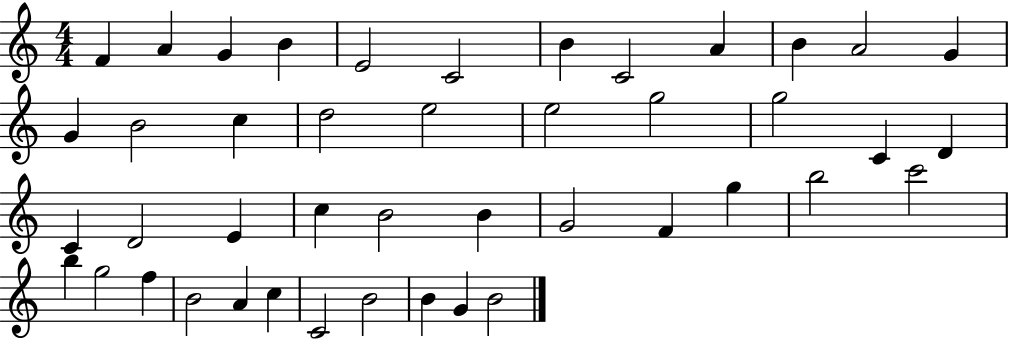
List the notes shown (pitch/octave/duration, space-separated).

F4/q A4/q G4/q B4/q E4/h C4/h B4/q C4/h A4/q B4/q A4/h G4/q G4/q B4/h C5/q D5/h E5/h E5/h G5/h G5/h C4/q D4/q C4/q D4/h E4/q C5/q B4/h B4/q G4/h F4/q G5/q B5/h C6/h B5/q G5/h F5/q B4/h A4/q C5/q C4/h B4/h B4/q G4/q B4/h